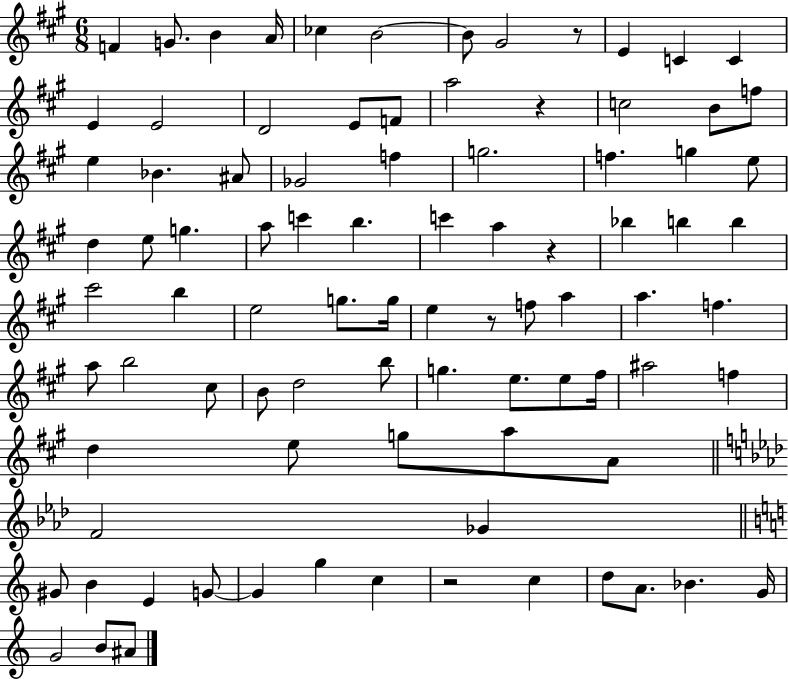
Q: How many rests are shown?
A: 5